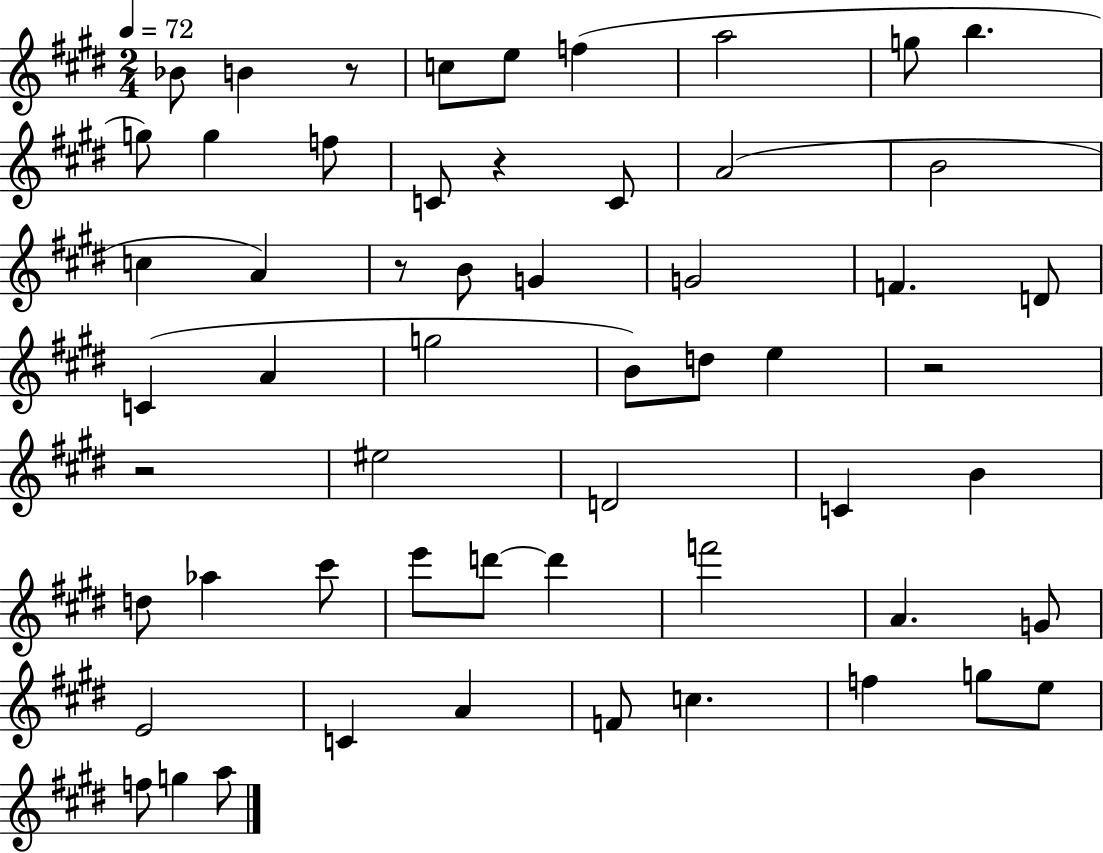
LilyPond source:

{
  \clef treble
  \numericTimeSignature
  \time 2/4
  \key e \major
  \tempo 4 = 72
  bes'8 b'4 r8 | c''8 e''8 f''4( | a''2 | g''8 b''4. | \break g''8) g''4 f''8 | c'8 r4 c'8 | a'2( | b'2 | \break c''4 a'4) | r8 b'8 g'4 | g'2 | f'4. d'8 | \break c'4( a'4 | g''2 | b'8) d''8 e''4 | r2 | \break r2 | eis''2 | d'2 | c'4 b'4 | \break d''8 aes''4 cis'''8 | e'''8 d'''8~ d'''4 | f'''2 | a'4. g'8 | \break e'2 | c'4 a'4 | f'8 c''4. | f''4 g''8 e''8 | \break f''8 g''4 a''8 | \bar "|."
}